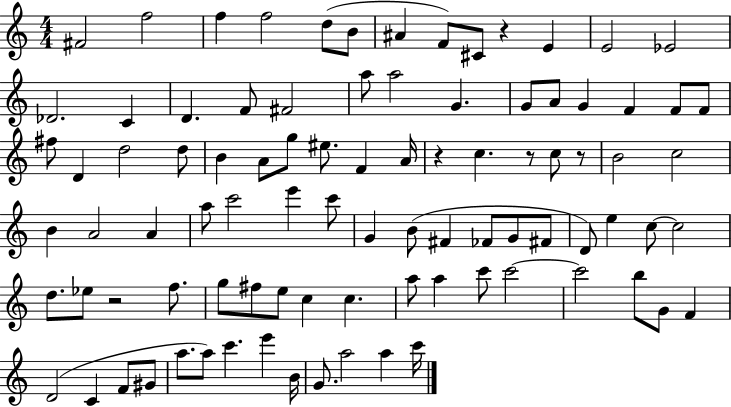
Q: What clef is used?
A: treble